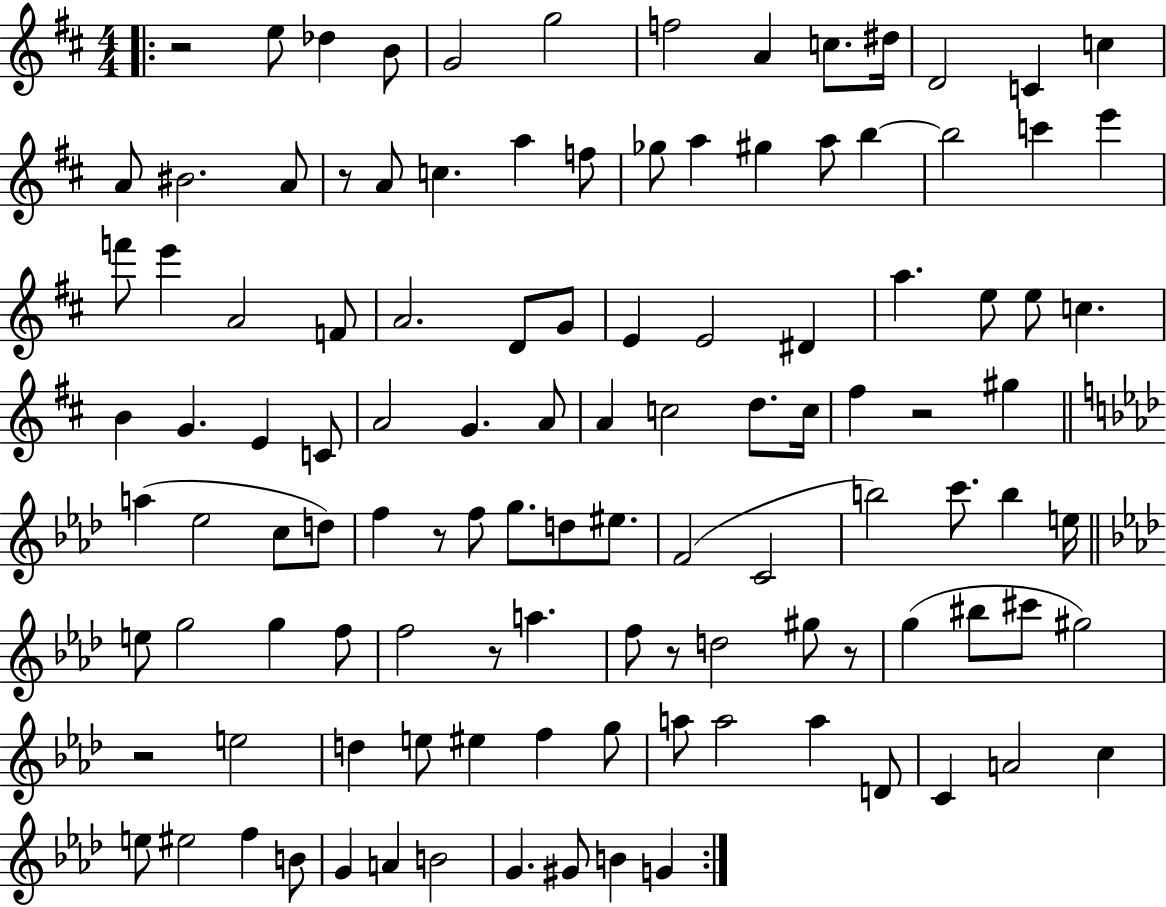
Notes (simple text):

R/h E5/e Db5/q B4/e G4/h G5/h F5/h A4/q C5/e. D#5/s D4/h C4/q C5/q A4/e B#4/h. A4/e R/e A4/e C5/q. A5/q F5/e Gb5/e A5/q G#5/q A5/e B5/q B5/h C6/q E6/q F6/e E6/q A4/h F4/e A4/h. D4/e G4/e E4/q E4/h D#4/q A5/q. E5/e E5/e C5/q. B4/q G4/q. E4/q C4/e A4/h G4/q. A4/e A4/q C5/h D5/e. C5/s F#5/q R/h G#5/q A5/q Eb5/h C5/e D5/e F5/q R/e F5/e G5/e. D5/e E#5/e. F4/h C4/h B5/h C6/e. B5/q E5/s E5/e G5/h G5/q F5/e F5/h R/e A5/q. F5/e R/e D5/h G#5/e R/e G5/q B#5/e C#6/e G#5/h R/h E5/h D5/q E5/e E#5/q F5/q G5/e A5/e A5/h A5/q D4/e C4/q A4/h C5/q E5/e E#5/h F5/q B4/e G4/q A4/q B4/h G4/q. G#4/e B4/q G4/q